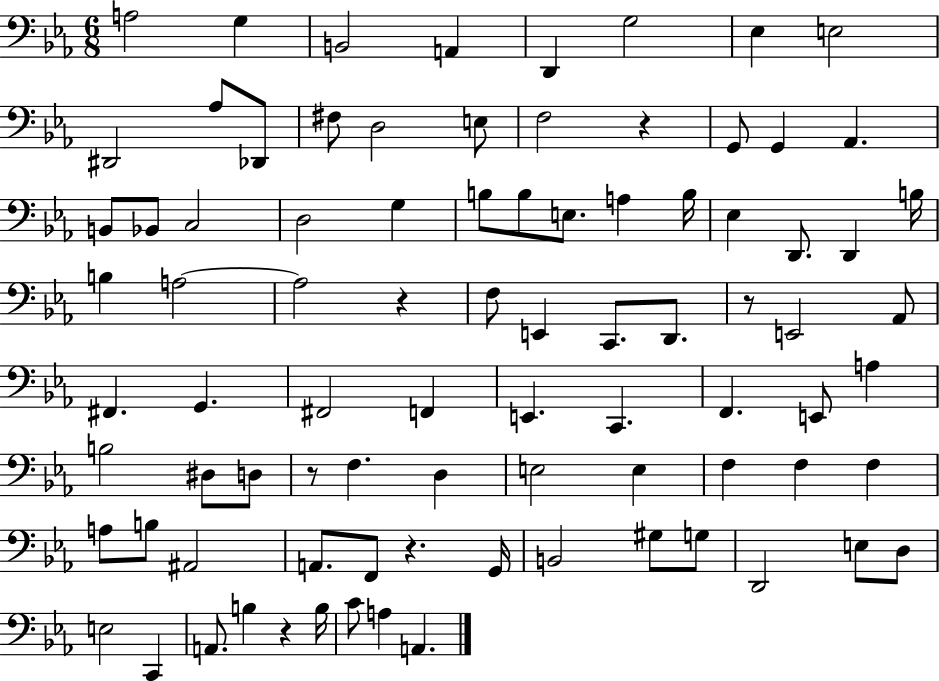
A3/h G3/q B2/h A2/q D2/q G3/h Eb3/q E3/h D#2/h Ab3/e Db2/e F#3/e D3/h E3/e F3/h R/q G2/e G2/q Ab2/q. B2/e Bb2/e C3/h D3/h G3/q B3/e B3/e E3/e. A3/q B3/s Eb3/q D2/e. D2/q B3/s B3/q A3/h A3/h R/q F3/e E2/q C2/e. D2/e. R/e E2/h Ab2/e F#2/q. G2/q. F#2/h F2/q E2/q. C2/q. F2/q. E2/e A3/q B3/h D#3/e D3/e R/e F3/q. D3/q E3/h E3/q F3/q F3/q F3/q A3/e B3/e A#2/h A2/e. F2/e R/q. G2/s B2/h G#3/e G3/e D2/h E3/e D3/e E3/h C2/q A2/e. B3/q R/q B3/s C4/e A3/q A2/q.